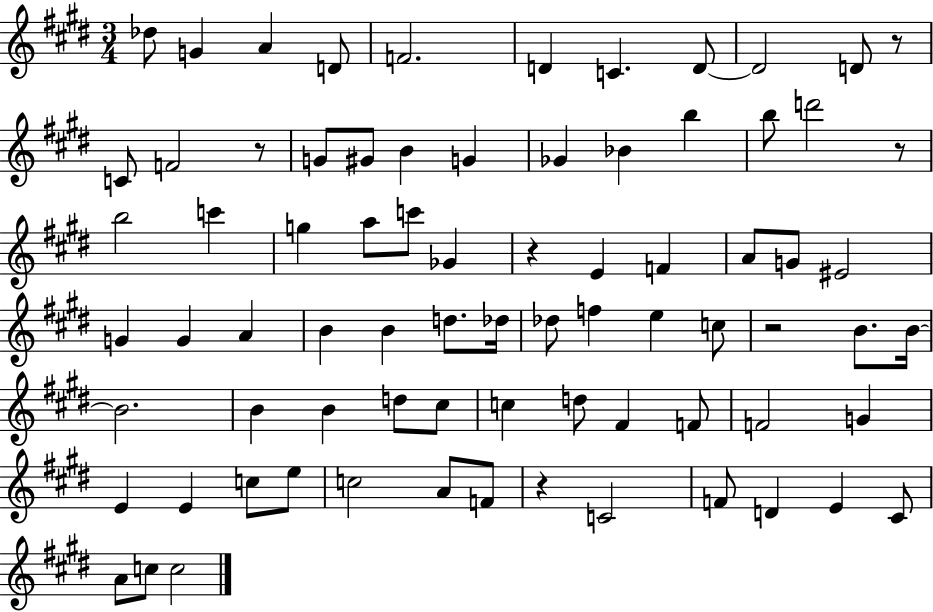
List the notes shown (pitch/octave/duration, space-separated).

Db5/e G4/q A4/q D4/e F4/h. D4/q C4/q. D4/e D4/h D4/e R/e C4/e F4/h R/e G4/e G#4/e B4/q G4/q Gb4/q Bb4/q B5/q B5/e D6/h R/e B5/h C6/q G5/q A5/e C6/e Gb4/q R/q E4/q F4/q A4/e G4/e E#4/h G4/q G4/q A4/q B4/q B4/q D5/e. Db5/s Db5/e F5/q E5/q C5/e R/h B4/e. B4/s B4/h. B4/q B4/q D5/e C#5/e C5/q D5/e F#4/q F4/e F4/h G4/q E4/q E4/q C5/e E5/e C5/h A4/e F4/e R/q C4/h F4/e D4/q E4/q C#4/e A4/e C5/e C5/h